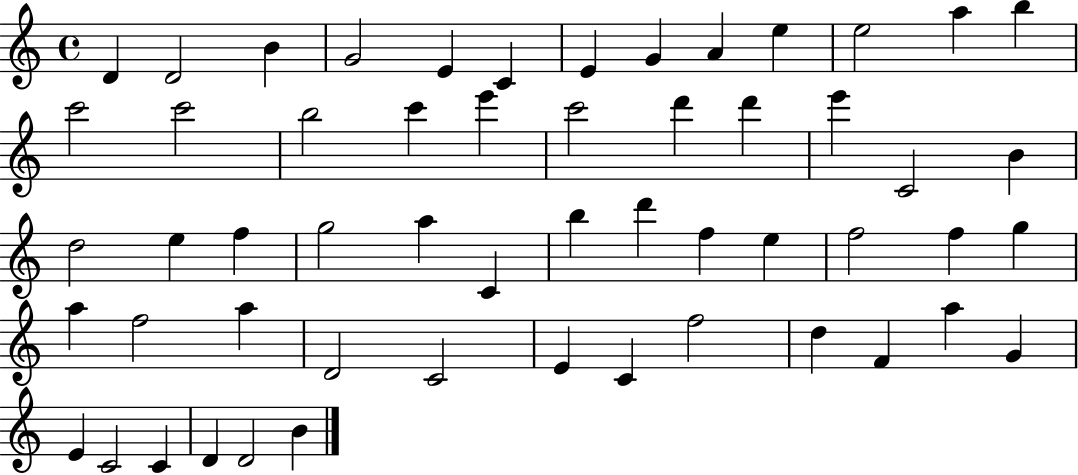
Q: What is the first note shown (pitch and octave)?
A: D4